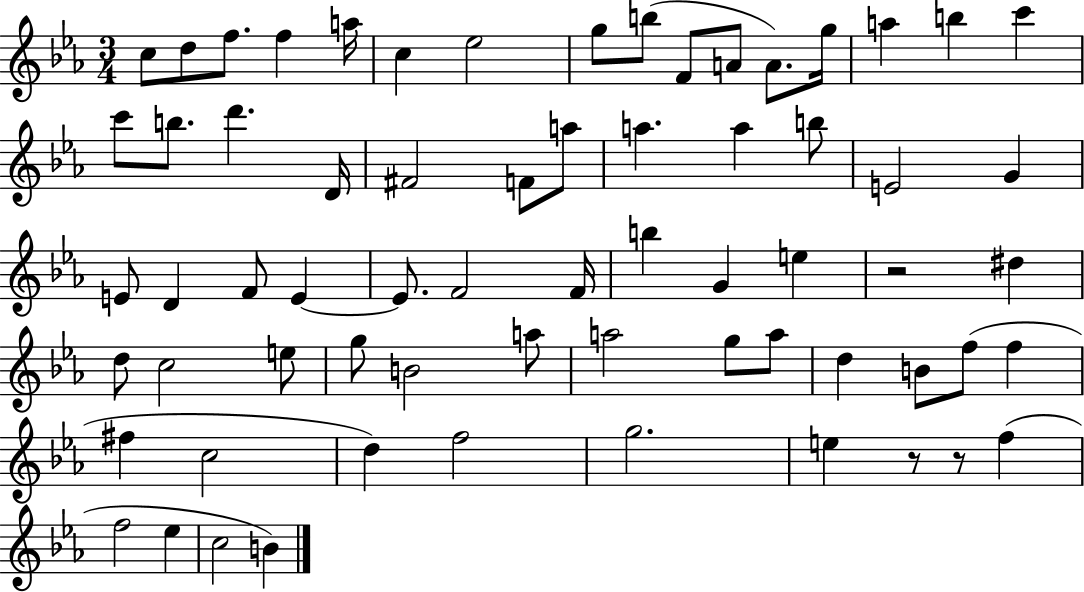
X:1
T:
M:3/4
L:1/8
K:Eb
c d f3/2 f2 =a/2 | c2 e4 | g (=b F =A =A3/2) g/2 | =a2 =b2 c'2 |
c' =b3/2 d'3 D/2 | ^F4 =F =a | =a3 =a2 =b | =E4 G2 |
=E D2 F =E2- | =E3/2 F4 F/2 | =b2 G2 =e2 | z4 ^d2 |
d c4 =e | g =B4 =a | =a4 g =a | d2 =B (f f2 |
^f2 c4 | d2) f4 | g6 | =e2 z z (f2 |
f4 e2 | c4 =B2) |]